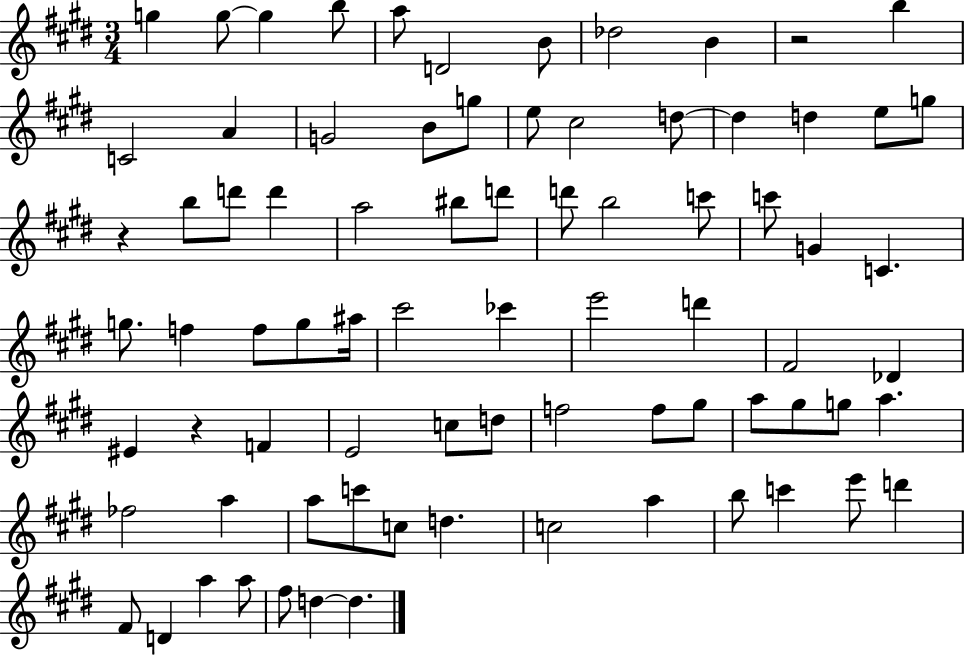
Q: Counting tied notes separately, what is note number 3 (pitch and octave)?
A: G5